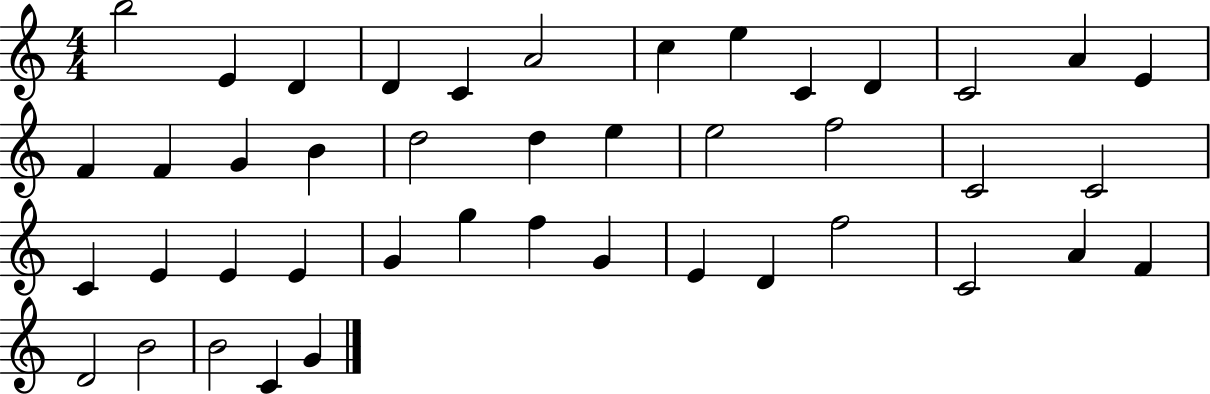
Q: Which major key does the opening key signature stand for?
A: C major